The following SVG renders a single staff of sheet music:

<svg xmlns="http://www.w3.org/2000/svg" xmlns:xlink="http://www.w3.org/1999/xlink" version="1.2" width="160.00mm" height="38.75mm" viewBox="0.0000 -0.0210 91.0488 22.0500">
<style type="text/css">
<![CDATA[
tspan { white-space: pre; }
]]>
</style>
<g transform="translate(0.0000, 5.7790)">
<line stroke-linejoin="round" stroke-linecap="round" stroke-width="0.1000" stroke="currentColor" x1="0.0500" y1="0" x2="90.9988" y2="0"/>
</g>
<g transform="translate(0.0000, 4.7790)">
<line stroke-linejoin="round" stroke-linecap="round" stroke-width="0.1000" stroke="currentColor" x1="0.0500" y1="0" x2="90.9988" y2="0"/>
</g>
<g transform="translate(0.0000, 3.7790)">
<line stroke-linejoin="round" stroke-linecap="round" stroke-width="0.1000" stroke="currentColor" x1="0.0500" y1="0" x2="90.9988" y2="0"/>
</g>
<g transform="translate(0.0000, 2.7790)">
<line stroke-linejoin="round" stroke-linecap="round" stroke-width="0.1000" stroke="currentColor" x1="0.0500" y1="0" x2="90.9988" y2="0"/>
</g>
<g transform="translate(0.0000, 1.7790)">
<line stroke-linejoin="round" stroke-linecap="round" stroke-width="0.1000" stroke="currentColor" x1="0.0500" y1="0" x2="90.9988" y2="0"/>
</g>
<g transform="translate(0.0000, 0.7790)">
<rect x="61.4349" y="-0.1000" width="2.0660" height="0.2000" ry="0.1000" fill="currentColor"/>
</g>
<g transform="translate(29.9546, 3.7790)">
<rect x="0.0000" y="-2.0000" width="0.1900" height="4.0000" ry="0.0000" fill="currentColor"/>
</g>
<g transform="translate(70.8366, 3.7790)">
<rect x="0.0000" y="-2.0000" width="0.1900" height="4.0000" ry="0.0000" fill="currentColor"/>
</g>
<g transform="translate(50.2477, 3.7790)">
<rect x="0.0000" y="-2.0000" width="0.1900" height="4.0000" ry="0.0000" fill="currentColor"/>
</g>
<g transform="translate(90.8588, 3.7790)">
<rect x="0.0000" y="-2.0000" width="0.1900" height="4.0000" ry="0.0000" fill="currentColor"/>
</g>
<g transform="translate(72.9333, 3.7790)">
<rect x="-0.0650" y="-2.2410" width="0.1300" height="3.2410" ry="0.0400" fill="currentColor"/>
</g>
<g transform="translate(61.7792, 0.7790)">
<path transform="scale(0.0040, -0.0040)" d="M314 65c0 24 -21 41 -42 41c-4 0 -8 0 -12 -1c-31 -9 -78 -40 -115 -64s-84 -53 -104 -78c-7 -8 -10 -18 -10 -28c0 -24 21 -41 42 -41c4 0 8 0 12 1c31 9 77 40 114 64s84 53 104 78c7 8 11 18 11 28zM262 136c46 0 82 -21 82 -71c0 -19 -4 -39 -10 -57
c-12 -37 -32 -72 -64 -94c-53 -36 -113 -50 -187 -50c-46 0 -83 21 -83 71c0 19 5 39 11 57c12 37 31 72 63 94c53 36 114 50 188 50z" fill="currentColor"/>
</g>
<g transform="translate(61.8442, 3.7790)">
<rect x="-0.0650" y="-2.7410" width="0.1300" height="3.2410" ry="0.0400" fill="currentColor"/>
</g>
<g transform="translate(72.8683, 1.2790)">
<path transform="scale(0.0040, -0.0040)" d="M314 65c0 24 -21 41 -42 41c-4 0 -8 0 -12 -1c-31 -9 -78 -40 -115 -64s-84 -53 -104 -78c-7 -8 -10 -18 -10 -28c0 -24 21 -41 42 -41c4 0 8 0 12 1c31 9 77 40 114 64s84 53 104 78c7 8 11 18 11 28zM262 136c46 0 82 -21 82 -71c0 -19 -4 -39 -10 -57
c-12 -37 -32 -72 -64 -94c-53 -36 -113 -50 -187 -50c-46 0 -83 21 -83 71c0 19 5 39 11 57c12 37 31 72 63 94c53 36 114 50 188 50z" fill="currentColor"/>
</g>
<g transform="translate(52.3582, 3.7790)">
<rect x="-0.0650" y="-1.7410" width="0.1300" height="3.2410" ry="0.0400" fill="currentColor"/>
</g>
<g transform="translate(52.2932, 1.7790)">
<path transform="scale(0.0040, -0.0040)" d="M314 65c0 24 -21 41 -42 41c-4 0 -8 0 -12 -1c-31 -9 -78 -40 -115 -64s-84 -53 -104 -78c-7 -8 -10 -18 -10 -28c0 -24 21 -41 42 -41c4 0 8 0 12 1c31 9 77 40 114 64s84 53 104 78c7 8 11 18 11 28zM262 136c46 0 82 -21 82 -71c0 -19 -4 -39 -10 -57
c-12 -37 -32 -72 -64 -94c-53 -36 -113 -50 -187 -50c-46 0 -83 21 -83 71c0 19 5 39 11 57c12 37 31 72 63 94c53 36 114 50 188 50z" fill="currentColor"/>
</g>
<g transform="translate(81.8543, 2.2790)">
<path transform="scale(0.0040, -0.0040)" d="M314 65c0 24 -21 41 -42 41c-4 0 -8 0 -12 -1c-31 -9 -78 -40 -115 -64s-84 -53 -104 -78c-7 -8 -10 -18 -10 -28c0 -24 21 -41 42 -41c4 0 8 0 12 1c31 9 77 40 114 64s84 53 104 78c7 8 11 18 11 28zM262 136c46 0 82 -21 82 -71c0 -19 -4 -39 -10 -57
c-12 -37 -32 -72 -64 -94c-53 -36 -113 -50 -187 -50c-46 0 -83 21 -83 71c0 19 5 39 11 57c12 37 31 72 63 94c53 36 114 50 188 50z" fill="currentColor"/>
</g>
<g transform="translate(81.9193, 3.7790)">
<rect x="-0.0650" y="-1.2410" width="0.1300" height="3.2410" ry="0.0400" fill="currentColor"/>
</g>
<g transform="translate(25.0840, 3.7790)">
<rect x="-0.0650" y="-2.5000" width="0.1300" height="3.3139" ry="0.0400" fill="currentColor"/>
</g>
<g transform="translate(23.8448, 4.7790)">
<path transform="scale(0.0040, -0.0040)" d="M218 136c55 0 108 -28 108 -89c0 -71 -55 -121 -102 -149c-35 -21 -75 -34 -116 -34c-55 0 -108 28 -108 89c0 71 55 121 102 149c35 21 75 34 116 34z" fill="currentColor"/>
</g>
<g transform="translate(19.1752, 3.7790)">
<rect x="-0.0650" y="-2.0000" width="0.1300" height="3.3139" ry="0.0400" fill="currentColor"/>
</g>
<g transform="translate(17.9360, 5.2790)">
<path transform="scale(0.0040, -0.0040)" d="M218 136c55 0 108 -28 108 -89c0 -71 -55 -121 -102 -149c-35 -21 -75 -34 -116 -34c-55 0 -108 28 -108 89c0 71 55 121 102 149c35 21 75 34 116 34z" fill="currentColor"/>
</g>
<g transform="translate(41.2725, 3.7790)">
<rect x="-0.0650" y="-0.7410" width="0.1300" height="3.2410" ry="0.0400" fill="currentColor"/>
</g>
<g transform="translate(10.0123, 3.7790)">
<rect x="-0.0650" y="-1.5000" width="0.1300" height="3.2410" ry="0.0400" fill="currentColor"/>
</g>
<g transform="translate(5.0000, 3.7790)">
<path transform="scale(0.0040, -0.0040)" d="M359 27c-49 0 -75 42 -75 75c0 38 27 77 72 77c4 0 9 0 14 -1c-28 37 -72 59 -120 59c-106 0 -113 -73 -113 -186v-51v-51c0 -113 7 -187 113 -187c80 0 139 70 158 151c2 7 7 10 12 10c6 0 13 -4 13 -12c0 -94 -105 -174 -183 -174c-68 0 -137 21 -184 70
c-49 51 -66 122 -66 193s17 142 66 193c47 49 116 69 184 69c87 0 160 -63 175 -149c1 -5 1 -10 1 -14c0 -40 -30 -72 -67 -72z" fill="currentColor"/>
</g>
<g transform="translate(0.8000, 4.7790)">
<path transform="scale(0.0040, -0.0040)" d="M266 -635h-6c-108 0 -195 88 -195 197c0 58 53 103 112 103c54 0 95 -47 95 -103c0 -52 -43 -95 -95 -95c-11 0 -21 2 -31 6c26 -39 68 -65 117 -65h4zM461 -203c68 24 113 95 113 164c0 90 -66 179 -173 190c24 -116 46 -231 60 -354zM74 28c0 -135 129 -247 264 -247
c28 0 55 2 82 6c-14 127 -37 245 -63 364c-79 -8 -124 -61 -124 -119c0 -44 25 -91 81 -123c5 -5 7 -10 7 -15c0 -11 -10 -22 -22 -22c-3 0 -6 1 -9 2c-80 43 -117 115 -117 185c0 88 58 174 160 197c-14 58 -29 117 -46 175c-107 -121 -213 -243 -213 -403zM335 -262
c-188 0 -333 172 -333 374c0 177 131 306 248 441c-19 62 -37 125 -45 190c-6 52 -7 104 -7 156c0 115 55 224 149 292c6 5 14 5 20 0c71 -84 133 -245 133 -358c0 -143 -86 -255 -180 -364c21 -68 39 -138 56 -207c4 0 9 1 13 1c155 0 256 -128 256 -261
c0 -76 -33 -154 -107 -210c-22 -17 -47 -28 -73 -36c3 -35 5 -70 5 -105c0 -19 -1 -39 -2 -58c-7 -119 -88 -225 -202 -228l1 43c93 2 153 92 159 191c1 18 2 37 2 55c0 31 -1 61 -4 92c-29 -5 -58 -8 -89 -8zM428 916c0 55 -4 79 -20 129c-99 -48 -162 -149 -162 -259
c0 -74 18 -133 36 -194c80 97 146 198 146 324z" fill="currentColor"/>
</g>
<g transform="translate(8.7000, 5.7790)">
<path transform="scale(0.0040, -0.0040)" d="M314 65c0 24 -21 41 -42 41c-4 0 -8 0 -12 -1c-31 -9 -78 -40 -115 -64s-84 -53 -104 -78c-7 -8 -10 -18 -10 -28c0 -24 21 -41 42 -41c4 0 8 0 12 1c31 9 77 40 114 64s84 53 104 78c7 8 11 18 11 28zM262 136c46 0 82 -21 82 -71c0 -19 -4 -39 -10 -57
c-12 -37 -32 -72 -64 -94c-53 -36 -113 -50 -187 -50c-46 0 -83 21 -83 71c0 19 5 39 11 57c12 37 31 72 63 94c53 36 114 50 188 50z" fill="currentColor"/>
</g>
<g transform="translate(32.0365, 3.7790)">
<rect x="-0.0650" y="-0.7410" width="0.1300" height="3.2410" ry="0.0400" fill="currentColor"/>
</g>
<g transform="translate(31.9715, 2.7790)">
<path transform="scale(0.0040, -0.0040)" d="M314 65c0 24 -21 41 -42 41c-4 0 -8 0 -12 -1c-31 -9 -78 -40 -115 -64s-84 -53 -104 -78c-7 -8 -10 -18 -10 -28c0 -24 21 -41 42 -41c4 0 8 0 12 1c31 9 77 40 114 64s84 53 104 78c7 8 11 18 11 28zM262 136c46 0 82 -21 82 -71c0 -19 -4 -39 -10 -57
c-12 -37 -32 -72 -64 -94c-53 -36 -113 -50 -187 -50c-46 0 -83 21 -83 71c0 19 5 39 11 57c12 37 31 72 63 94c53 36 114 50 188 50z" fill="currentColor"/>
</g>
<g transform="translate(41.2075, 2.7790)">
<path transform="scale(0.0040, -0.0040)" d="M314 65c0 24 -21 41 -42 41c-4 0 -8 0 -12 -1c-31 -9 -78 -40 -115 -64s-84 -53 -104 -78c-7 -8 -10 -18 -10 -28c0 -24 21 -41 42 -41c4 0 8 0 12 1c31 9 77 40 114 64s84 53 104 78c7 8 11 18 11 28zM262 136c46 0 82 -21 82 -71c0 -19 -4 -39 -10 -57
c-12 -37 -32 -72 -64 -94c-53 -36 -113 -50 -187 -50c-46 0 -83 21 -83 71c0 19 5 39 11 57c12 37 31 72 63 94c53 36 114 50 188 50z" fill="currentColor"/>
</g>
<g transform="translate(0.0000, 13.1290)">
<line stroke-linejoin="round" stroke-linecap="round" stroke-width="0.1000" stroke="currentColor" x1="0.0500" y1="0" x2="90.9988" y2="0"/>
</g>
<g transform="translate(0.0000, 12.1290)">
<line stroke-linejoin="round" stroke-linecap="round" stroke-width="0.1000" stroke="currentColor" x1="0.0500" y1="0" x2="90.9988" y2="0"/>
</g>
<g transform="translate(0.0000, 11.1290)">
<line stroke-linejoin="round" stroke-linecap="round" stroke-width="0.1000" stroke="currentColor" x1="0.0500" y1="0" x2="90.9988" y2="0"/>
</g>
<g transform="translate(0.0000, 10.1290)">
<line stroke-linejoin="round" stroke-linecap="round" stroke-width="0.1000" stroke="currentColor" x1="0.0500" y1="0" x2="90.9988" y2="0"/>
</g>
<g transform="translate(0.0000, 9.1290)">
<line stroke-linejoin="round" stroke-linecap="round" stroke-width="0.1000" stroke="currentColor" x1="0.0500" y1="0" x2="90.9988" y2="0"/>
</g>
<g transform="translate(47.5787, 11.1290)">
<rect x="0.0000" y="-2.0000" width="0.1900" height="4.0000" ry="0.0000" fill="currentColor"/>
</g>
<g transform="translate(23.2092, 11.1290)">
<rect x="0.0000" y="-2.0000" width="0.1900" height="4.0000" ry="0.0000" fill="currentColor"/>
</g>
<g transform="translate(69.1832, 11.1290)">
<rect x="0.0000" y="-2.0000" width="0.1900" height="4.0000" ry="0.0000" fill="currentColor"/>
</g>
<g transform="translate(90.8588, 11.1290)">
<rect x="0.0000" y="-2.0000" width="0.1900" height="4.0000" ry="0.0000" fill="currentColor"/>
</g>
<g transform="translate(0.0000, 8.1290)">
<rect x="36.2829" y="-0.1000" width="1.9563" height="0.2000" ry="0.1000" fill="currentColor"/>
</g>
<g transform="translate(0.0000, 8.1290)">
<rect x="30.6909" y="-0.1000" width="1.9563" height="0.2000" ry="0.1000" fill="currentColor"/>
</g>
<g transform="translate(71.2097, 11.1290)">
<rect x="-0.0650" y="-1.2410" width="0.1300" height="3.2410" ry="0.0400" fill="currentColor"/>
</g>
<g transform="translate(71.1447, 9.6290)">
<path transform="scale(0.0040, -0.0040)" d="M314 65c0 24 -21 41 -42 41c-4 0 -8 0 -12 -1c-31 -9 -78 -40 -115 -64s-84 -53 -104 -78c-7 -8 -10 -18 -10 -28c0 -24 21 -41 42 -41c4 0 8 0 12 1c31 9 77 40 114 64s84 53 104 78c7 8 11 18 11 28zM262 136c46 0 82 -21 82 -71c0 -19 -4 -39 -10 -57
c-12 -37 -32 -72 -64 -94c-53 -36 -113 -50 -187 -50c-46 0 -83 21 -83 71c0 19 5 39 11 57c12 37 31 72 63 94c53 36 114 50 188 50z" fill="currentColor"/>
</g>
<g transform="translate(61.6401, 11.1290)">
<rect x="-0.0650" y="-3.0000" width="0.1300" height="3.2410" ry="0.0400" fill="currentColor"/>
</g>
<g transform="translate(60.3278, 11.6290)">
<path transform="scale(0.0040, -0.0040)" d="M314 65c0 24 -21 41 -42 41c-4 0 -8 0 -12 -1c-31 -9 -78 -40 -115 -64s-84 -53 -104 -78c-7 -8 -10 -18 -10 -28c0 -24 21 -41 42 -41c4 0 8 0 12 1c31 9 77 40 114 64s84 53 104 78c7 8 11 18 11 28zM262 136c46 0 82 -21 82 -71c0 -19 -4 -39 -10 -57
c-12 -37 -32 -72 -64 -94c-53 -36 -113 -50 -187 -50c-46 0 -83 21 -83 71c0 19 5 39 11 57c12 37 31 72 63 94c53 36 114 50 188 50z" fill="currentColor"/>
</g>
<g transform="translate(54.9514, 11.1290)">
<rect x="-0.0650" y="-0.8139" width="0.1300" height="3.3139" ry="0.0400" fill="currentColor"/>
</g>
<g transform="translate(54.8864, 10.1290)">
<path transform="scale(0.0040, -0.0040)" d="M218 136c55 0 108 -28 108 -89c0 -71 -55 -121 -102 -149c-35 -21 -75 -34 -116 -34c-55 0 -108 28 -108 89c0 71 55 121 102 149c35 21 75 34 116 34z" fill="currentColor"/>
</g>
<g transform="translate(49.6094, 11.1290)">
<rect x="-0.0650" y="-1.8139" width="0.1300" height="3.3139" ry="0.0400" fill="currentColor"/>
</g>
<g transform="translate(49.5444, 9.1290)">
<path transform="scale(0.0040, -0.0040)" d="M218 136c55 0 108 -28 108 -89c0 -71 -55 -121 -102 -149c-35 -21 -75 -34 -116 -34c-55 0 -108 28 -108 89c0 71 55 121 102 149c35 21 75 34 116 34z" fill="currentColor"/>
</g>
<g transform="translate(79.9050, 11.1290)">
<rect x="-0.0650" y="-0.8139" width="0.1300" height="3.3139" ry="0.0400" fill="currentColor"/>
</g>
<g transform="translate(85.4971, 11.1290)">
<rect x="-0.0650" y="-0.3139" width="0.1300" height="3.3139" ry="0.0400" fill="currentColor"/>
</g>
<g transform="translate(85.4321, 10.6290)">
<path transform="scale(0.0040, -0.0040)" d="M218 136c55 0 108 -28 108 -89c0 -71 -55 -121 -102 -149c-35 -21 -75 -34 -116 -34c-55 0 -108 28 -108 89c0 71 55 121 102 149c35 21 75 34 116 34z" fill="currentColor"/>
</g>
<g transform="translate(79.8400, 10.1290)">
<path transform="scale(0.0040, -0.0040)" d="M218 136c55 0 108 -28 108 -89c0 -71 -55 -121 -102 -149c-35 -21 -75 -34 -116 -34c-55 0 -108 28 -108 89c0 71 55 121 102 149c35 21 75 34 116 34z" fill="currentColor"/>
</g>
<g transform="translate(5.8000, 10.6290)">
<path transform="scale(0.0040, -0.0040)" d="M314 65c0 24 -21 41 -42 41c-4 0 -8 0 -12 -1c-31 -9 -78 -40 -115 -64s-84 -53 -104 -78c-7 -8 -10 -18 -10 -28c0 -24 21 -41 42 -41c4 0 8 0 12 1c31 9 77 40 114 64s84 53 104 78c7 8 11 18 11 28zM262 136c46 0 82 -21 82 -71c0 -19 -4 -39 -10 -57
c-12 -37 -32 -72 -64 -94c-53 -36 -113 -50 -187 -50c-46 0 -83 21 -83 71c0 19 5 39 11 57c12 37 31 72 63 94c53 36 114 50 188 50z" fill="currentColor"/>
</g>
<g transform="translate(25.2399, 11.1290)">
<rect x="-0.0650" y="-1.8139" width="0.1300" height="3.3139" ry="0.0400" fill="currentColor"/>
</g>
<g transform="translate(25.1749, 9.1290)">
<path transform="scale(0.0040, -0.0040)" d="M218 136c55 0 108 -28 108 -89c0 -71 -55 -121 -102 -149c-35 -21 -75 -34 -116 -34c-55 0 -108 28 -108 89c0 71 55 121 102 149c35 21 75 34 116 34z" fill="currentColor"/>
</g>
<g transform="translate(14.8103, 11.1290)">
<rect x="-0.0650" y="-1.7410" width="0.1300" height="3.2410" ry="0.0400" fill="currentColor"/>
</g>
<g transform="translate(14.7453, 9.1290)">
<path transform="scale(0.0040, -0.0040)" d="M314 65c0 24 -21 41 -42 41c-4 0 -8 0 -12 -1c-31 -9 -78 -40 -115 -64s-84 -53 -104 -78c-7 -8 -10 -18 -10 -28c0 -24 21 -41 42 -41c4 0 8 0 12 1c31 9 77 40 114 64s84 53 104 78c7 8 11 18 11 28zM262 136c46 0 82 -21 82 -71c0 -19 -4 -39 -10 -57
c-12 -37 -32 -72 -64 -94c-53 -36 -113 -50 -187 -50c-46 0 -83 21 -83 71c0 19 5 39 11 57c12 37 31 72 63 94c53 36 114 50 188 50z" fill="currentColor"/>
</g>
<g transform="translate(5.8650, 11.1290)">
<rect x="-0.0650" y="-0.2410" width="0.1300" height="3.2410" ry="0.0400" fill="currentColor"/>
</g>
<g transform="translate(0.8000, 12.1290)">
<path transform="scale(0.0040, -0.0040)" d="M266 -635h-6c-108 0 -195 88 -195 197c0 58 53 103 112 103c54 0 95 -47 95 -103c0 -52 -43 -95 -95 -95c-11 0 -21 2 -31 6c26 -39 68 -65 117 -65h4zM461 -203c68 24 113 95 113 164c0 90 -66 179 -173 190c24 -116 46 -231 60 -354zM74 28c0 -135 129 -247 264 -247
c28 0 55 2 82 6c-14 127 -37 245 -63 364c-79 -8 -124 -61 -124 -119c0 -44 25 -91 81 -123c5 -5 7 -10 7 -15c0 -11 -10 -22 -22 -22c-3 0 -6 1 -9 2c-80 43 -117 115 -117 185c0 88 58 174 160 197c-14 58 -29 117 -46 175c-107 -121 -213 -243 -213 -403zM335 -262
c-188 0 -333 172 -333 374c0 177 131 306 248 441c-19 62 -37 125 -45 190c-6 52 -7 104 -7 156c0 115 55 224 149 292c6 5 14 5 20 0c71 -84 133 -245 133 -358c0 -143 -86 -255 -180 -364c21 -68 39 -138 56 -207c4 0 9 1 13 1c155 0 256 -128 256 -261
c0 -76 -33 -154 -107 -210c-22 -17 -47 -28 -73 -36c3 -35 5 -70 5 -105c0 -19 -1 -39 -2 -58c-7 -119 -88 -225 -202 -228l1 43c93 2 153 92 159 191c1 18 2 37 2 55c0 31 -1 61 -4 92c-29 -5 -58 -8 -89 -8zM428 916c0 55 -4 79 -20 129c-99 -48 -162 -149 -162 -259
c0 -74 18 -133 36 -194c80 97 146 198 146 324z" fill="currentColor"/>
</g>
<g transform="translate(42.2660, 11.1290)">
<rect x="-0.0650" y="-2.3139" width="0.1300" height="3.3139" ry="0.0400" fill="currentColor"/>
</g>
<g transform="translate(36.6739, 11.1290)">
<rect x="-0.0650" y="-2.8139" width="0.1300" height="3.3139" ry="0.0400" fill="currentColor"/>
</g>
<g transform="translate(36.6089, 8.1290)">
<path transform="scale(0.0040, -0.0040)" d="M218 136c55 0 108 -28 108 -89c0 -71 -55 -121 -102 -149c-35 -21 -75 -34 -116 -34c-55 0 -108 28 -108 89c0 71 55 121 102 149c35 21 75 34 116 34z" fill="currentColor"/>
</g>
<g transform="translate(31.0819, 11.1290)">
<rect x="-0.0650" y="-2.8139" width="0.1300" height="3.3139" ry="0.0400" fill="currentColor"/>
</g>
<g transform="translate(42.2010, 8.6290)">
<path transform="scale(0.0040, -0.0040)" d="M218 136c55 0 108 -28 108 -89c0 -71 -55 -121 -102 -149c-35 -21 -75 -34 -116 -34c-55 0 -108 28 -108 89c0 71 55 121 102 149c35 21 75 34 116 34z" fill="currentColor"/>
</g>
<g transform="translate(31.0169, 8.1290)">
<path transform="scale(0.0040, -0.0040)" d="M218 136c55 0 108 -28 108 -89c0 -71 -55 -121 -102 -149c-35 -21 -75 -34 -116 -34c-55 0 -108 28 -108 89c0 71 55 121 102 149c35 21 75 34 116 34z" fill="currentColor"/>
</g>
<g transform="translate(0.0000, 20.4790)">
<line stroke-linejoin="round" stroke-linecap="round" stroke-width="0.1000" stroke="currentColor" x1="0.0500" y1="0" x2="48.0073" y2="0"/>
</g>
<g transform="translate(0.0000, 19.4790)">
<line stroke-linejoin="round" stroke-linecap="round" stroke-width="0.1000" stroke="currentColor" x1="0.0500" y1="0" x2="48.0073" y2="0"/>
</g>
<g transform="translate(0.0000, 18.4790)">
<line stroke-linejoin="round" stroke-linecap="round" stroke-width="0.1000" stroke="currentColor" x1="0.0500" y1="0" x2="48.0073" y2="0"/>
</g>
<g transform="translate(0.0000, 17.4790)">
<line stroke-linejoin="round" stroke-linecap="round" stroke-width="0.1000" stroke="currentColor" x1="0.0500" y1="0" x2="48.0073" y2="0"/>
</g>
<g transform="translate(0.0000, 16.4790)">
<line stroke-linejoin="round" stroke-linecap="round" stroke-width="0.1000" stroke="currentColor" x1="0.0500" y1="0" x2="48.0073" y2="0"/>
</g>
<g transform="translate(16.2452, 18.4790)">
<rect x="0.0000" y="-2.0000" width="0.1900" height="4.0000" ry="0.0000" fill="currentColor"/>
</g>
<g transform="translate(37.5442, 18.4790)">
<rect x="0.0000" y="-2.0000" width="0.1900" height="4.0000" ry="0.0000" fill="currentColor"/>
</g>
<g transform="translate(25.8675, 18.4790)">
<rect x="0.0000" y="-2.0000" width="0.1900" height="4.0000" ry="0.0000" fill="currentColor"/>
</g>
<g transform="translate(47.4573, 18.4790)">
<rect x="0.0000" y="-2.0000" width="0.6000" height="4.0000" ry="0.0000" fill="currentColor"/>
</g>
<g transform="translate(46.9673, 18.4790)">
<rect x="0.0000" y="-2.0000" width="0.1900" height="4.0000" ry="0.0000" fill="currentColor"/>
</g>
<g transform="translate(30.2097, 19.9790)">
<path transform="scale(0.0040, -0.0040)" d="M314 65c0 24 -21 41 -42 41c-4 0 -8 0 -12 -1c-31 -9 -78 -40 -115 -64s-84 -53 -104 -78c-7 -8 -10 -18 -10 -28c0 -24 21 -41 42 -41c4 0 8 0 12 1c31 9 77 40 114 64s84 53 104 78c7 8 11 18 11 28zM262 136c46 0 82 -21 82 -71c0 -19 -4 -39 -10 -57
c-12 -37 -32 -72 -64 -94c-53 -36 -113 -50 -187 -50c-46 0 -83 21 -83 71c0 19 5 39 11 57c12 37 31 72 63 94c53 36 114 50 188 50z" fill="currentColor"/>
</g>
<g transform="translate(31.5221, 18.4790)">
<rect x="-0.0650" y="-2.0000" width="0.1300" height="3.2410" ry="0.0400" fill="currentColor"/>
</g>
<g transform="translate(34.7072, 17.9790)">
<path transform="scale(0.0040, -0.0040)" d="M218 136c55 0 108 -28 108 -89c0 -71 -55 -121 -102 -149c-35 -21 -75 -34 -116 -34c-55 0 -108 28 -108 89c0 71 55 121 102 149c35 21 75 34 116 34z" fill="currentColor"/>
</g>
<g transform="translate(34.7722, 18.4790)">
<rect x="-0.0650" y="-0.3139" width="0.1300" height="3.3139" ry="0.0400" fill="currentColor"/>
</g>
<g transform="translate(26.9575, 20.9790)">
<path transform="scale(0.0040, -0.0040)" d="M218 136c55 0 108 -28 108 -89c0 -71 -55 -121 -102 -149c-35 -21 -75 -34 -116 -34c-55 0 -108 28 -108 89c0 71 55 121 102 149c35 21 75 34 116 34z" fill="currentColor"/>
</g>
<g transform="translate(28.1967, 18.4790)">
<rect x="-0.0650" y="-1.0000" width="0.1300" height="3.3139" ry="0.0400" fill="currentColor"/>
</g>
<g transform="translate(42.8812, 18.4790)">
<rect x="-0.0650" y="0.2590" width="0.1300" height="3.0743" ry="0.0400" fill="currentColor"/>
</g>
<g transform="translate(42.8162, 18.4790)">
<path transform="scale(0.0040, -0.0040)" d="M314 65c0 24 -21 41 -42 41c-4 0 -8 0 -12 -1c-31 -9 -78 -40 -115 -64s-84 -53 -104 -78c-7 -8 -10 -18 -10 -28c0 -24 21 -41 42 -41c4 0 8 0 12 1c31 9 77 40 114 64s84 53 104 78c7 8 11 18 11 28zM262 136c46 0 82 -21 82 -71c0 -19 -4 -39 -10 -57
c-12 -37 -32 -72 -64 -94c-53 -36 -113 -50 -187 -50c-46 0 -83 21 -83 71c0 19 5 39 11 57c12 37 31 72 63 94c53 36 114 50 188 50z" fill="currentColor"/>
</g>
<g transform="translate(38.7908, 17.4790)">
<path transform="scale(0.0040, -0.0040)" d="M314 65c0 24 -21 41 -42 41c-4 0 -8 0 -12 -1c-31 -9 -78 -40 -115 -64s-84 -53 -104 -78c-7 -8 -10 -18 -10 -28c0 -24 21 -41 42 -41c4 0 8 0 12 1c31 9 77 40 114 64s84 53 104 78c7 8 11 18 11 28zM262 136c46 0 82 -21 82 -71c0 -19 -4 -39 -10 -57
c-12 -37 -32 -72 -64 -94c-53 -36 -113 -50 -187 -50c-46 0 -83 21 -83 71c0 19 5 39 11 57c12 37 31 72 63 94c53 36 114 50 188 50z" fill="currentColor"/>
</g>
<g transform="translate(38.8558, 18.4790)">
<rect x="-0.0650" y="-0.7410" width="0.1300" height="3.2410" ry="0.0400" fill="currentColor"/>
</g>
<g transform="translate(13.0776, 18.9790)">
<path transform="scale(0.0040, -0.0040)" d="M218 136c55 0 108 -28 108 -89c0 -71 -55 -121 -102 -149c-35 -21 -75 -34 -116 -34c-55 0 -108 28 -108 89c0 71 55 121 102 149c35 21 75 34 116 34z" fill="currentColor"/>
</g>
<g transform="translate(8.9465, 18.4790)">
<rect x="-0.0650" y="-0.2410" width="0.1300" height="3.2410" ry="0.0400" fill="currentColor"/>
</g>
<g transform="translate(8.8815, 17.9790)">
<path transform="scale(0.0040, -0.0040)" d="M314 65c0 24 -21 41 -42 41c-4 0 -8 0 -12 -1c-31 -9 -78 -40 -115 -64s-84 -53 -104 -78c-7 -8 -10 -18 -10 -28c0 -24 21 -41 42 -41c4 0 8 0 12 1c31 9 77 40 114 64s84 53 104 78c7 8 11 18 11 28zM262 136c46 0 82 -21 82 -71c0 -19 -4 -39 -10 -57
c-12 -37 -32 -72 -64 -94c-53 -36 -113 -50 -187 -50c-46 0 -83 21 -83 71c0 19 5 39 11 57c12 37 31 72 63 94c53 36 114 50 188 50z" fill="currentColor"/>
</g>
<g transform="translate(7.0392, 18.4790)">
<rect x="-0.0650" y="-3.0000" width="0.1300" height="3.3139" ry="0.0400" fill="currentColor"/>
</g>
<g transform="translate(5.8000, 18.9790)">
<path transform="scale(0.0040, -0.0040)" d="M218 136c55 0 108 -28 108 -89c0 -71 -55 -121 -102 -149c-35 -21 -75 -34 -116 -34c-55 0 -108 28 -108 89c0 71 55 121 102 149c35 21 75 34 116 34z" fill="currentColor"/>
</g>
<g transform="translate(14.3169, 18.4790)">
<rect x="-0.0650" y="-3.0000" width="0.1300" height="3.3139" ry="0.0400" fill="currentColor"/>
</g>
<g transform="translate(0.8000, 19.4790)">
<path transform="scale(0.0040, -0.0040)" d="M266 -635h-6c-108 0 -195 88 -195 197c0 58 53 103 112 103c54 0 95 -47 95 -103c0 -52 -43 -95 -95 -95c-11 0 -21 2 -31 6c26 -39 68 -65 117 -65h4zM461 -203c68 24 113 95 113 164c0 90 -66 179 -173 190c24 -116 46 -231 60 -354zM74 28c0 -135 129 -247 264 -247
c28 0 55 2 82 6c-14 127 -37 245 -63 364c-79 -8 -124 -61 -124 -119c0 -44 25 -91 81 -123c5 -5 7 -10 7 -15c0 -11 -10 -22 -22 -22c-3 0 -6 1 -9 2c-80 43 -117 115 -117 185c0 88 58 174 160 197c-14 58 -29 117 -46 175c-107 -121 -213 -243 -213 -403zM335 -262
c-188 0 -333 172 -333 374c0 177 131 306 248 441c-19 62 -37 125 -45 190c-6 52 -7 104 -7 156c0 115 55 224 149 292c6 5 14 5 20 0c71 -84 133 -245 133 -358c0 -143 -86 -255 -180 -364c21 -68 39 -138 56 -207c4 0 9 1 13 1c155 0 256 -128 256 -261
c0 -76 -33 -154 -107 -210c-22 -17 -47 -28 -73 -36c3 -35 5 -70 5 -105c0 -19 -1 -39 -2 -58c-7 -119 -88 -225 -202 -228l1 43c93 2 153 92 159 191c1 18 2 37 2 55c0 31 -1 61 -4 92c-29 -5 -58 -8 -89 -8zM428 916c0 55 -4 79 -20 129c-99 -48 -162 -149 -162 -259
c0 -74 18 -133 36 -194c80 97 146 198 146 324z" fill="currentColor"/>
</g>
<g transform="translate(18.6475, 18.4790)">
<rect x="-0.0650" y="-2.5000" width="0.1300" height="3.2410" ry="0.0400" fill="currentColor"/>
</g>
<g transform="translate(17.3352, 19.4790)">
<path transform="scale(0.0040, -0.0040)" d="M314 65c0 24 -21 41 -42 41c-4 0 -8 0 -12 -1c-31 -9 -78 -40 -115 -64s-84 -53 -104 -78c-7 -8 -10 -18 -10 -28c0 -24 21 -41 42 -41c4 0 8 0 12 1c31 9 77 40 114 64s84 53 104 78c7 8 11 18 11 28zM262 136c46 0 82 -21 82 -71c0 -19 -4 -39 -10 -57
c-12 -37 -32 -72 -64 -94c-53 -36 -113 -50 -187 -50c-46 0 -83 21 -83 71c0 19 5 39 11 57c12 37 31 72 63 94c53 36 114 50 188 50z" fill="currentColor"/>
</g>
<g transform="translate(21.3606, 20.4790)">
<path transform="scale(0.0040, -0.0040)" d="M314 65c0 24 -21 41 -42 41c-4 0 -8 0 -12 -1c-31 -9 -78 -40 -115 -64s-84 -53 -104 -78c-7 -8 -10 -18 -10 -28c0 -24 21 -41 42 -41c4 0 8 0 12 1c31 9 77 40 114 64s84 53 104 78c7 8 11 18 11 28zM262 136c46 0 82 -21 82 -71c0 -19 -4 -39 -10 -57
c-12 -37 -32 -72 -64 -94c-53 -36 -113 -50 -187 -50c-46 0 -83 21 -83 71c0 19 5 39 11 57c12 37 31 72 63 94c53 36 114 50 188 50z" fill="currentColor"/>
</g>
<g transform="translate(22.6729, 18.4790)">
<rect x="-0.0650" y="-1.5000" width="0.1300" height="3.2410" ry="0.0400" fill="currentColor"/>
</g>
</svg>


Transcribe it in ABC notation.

X:1
T:
M:C
L:1/8
K:C
E4 F2 G2 | d4 d4 | f4 a4 | g4 e4 |
c4 f4 | f2 a2 a2 g2 | f2 d2 A4 | e4 d2 c2 |
A2 c4 A2 | G4 E4 | D2 F4 c2 | d4 B4 |]